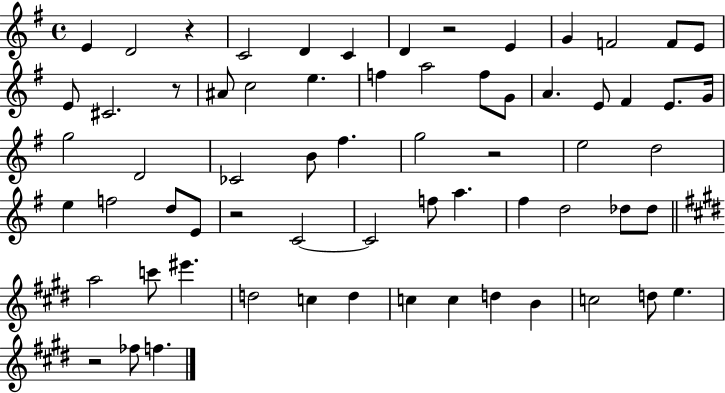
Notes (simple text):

E4/q D4/h R/q C4/h D4/q C4/q D4/q R/h E4/q G4/q F4/h F4/e E4/e E4/e C#4/h. R/e A#4/e C5/h E5/q. F5/q A5/h F5/e G4/e A4/q. E4/e F#4/q E4/e. G4/s G5/h D4/h Cb4/h B4/e F#5/q. G5/h R/h E5/h D5/h E5/q F5/h D5/e E4/e R/h C4/h C4/h F5/e A5/q. F#5/q D5/h Db5/e Db5/e A5/h C6/e E#6/q. D5/h C5/q D5/q C5/q C5/q D5/q B4/q C5/h D5/e E5/q. R/h Fb5/e F5/q.